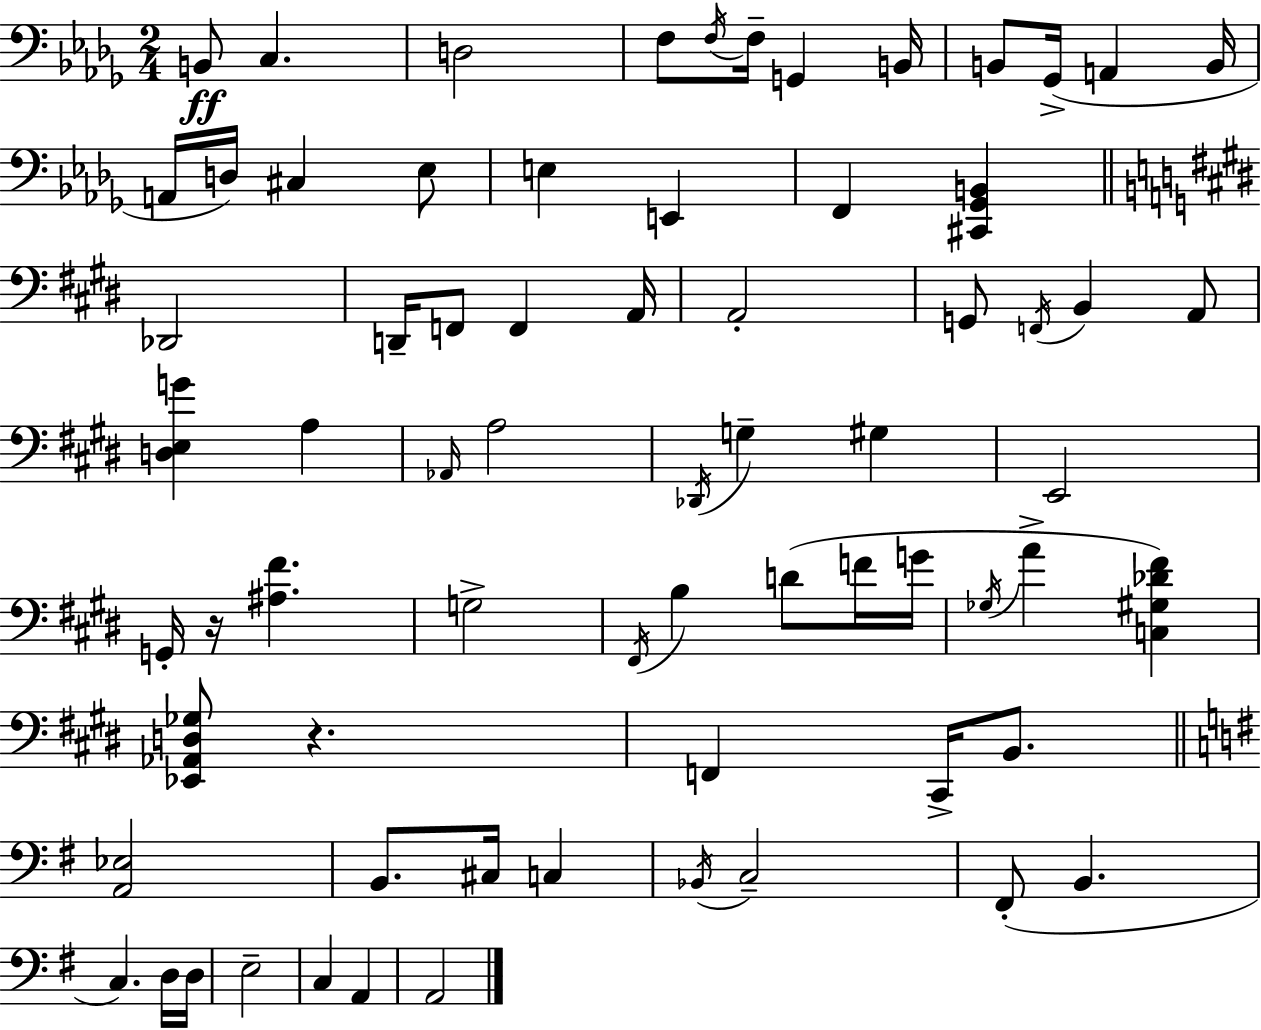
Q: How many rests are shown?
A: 2